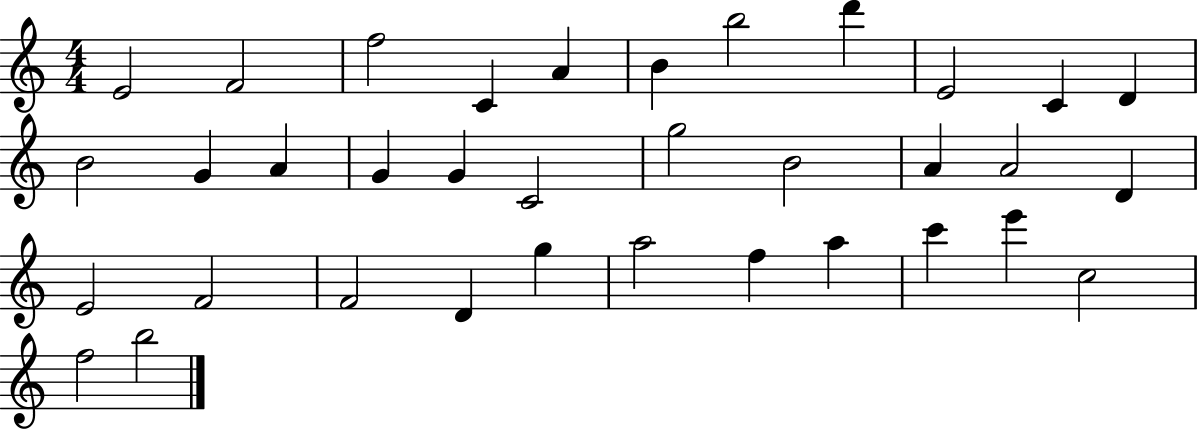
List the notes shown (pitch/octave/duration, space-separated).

E4/h F4/h F5/h C4/q A4/q B4/q B5/h D6/q E4/h C4/q D4/q B4/h G4/q A4/q G4/q G4/q C4/h G5/h B4/h A4/q A4/h D4/q E4/h F4/h F4/h D4/q G5/q A5/h F5/q A5/q C6/q E6/q C5/h F5/h B5/h